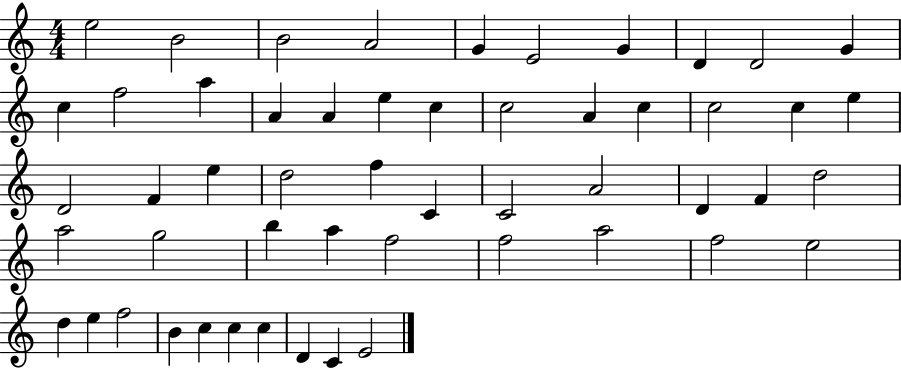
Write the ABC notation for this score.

X:1
T:
M:4/4
L:1/8
K:C
e4 B4 | B4 A4 | G2 E4 G2 | D2 D4 G2 |
c2 f4 a2 | A2 A2 e2 c2 | c4 A2 c2 | c4 c2 e2 |
D4 F2 e2 | d4 f2 C2 | C4 A4 | D2 F2 d4 |
a4 g4 | b2 a2 f4 | f4 a4 | f4 e4 |
d2 e2 f4 | B2 c2 c2 c2 | D2 C2 E4 |]